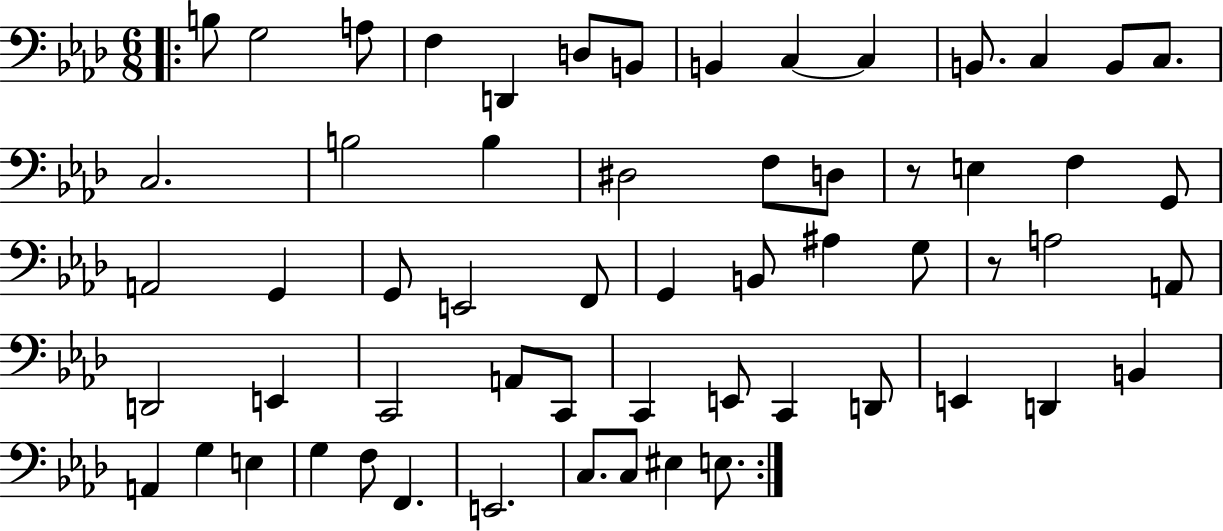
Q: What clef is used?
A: bass